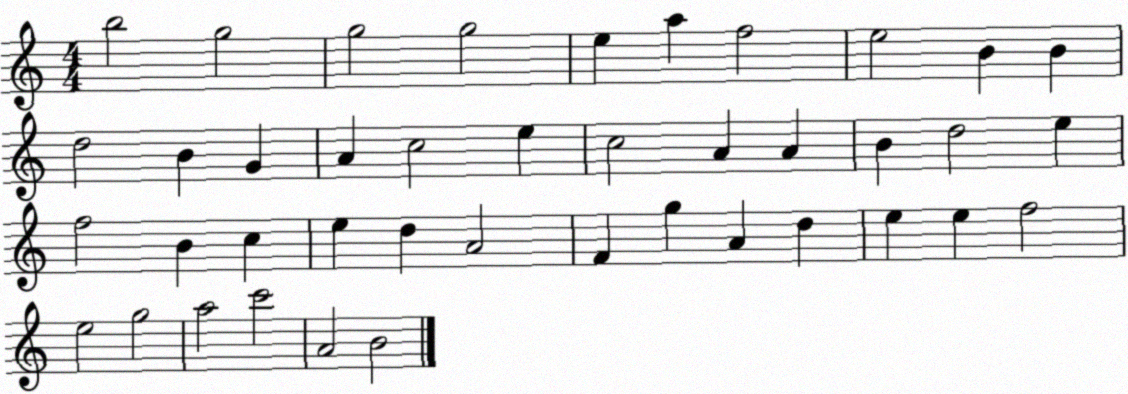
X:1
T:
M:4/4
L:1/8
K:C
b4 g4 | g4 g4 | e2 a2 f4 | e4 B2 B2 |
d4 B2 G2 | A2 c4 e2 | c4 A2 A2 | B2 d4 e2 |
f4 B2 c2 | e2 d2 A4 | F2 g2 A2 d2 | e2 e2 f4 |
e4 g4 | a4 c'4 | A4 B4 |]